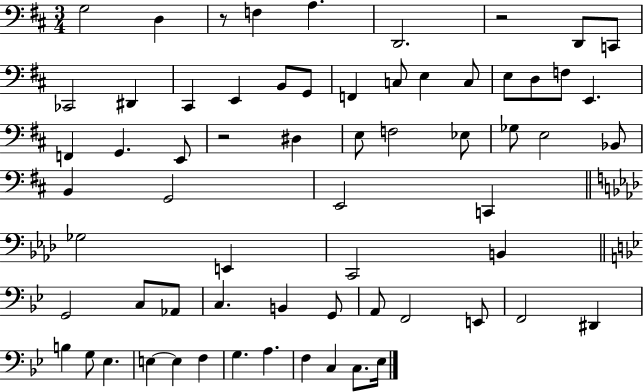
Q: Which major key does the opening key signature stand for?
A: D major